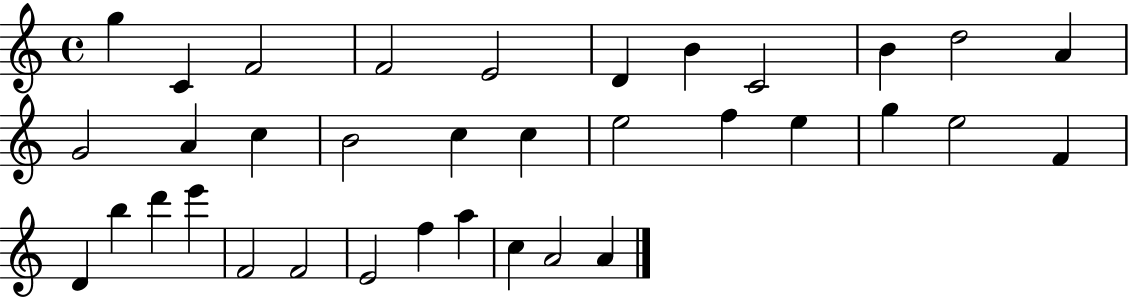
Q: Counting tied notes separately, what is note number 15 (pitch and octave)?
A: B4